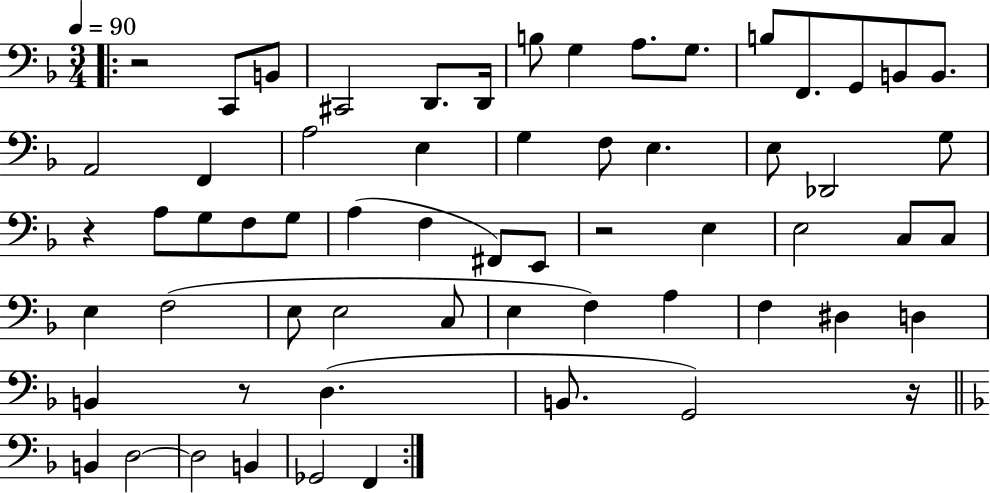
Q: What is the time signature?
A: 3/4